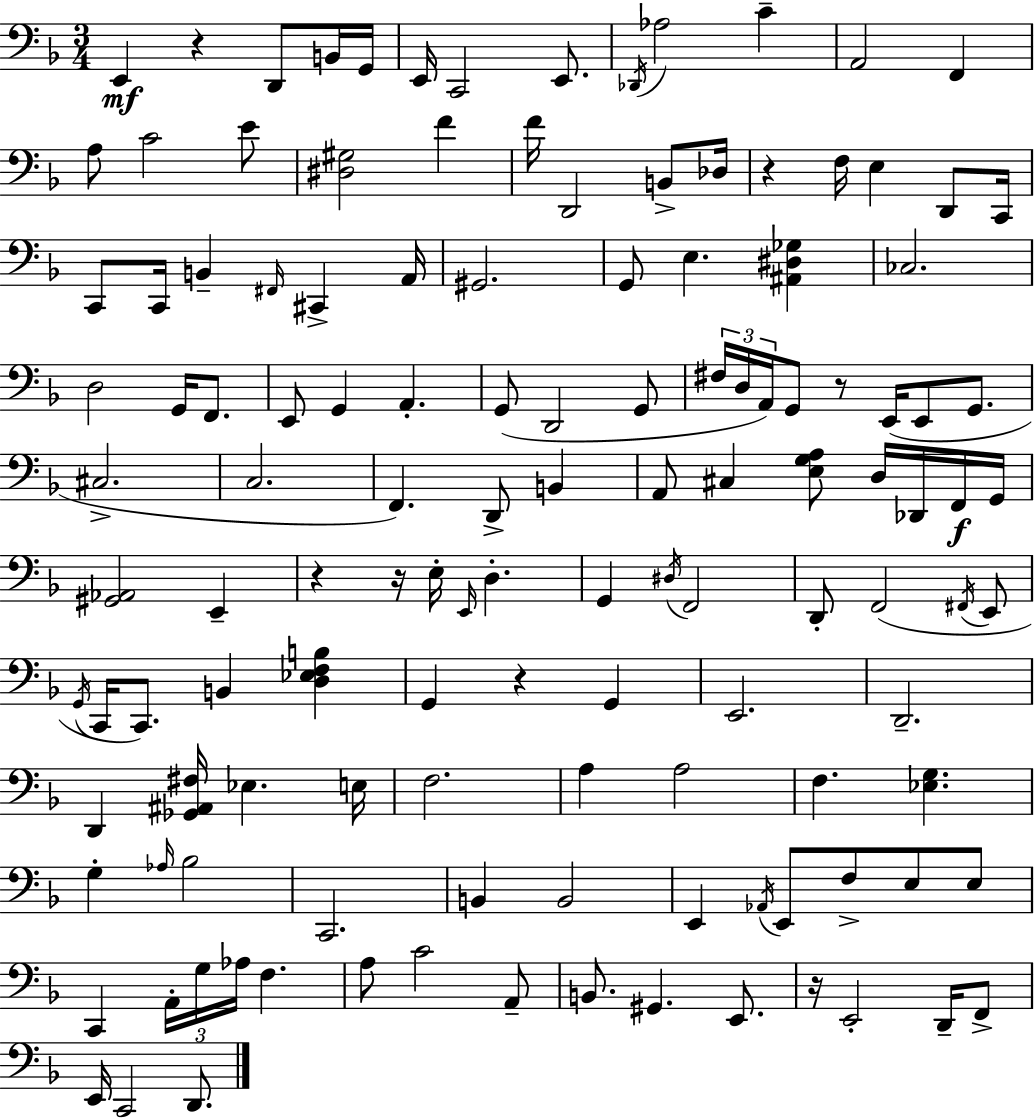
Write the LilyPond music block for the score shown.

{
  \clef bass
  \numericTimeSignature
  \time 3/4
  \key d \minor
  e,4\mf r4 d,8 b,16 g,16 | e,16 c,2 e,8. | \acciaccatura { des,16 } aes2 c'4-- | a,2 f,4 | \break a8 c'2 e'8 | <dis gis>2 f'4 | f'16 d,2 b,8-> des16 | r4 f16 e4 d,8 c,16 | \break c,8 c,16 b,4-- \grace { fis,16 } cis,4-> a,16 | gis,2. | g,8 e4. <ais, dis ges>4 | ces2. | \break d2 g,16 f,8. | e,8 g,4 a,4.-. | g,8( d,2 g,8 | \tuplet 3/2 { fis16 d16 a,16) } g,8 r8 e,16( e,8 g,8. | \break cis2.-> | c2. | f,4.) d,8-> b,4 | a,8 cis4 <e g a>8 d16 des,16 f,16\f g,16 | \break <gis, aes,>2 e,4-- | r4 r16 e16-. \grace { e,16 } d4.-. | g,4 \acciaccatura { dis16 } f,2 | d,8-. f,2( \acciaccatura { fis,16 } e,8 | \break \acciaccatura { g,16 } c,16 c,8.) b,4 <d ees f b>4 | g,4 r4 g,4 | e,2. | d,2.-- | \break d,4 <ges, ais, fis>16 ees4. e16 | f2. | a4 a2 | f4. <ees g>4. | \break g4-. \grace { aes16 } bes2 | c,2. | b,4 b,2 | e,4 \acciaccatura { aes,16 } e,8 f8-> e8 e8 | \break c,4 \tuplet 3/2 { a,16-. g16 aes16 } f4. | a8 c'2 a,8-- | b,8. gis,4. e,8. | r16 e,2-. d,16-- f,8-> | \break e,16 c,2 d,8. | \bar "|."
}